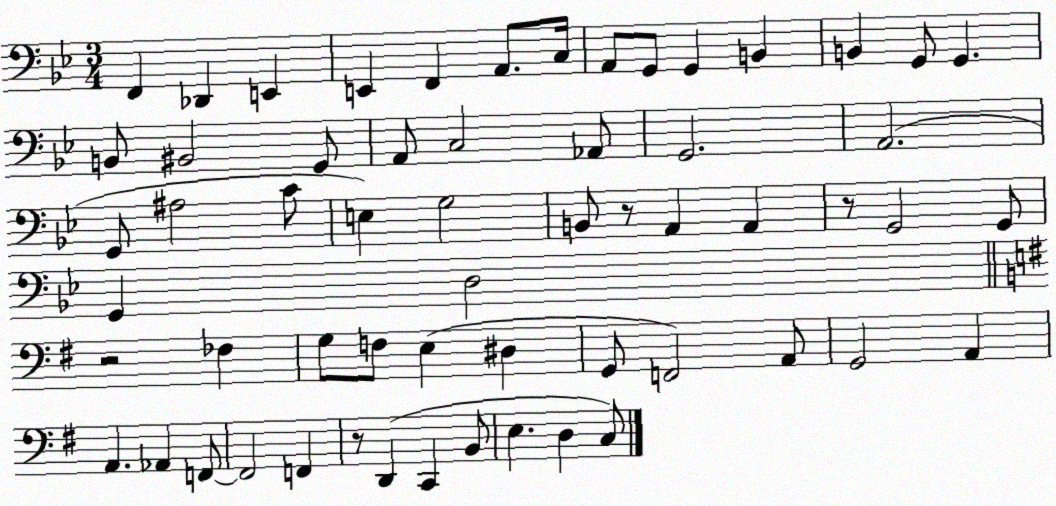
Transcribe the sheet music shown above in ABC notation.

X:1
T:
M:3/4
L:1/8
K:Bb clef=bass
F,,2 _D,,2 =E,,2 | =E,,2 F,,2 A,,3/2 C,/2 | A,, G,, G,,2 =B,,2 | =B,,2 G,, G,,3 |
=B,, ^B,,4 G,, | A,, C,4 _A,, | G,,6 | (A,,6 |
G,, ^A,4 C | =E,2) G,4 | =B,, z A,,2 A,,2 | z G,,4 G,, |
G,,2 D,4 ||
K:G clef=bass
z4 _F,2 | G, =F, (E,2 ^D,2 | G,, =F,,4) A,, | G,,4 A,,2 |
A,,3 _A,,2 =F,,- | =F,,4 =F,,2 | z (D,,2 C,,2 B,, | E,3 D,2 C,) |]